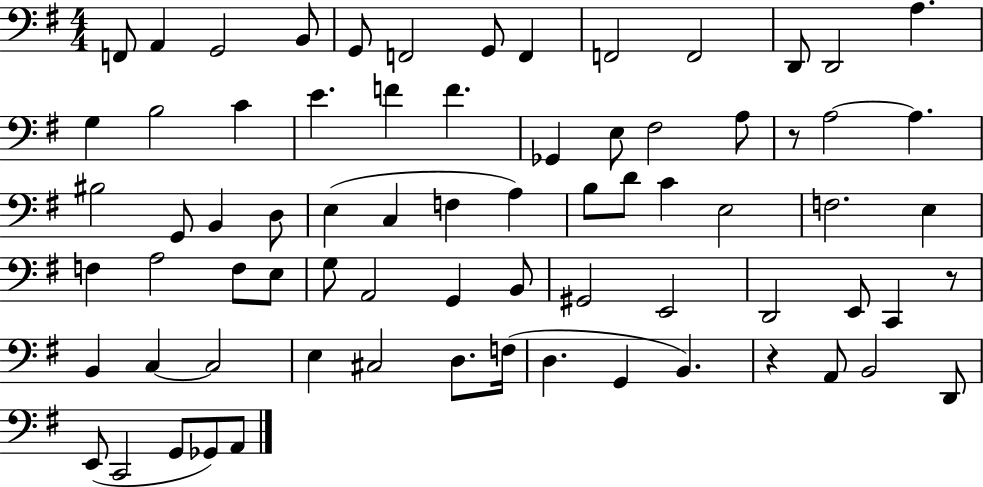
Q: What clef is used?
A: bass